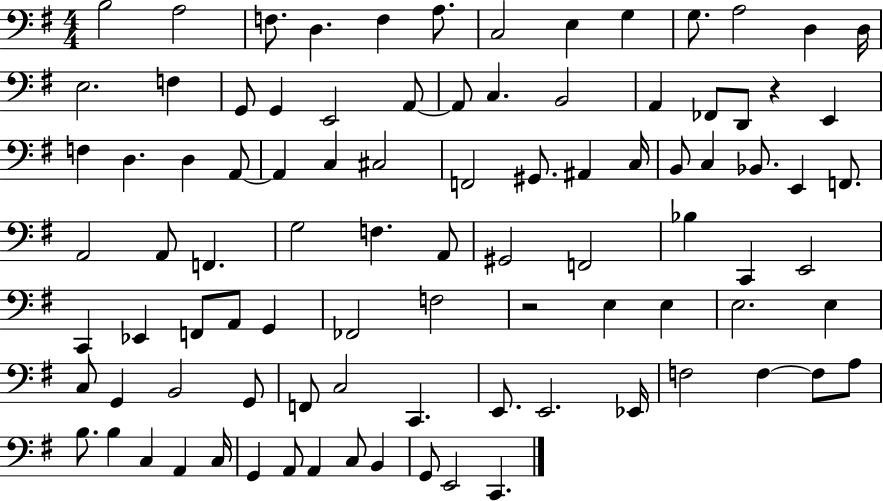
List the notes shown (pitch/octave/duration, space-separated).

B3/h A3/h F3/e. D3/q. F3/q A3/e. C3/h E3/q G3/q G3/e. A3/h D3/q D3/s E3/h. F3/q G2/e G2/q E2/h A2/e A2/e C3/q. B2/h A2/q Fb2/e D2/e R/q E2/q F3/q D3/q. D3/q A2/e A2/q C3/q C#3/h F2/h G#2/e. A#2/q C3/s B2/e C3/q Bb2/e. E2/q F2/e. A2/h A2/e F2/q. G3/h F3/q. A2/e G#2/h F2/h Bb3/q C2/q E2/h C2/q Eb2/q F2/e A2/e G2/q Fb2/h F3/h R/h E3/q E3/q E3/h. E3/q C3/e G2/q B2/h G2/e F2/e C3/h C2/q. E2/e. E2/h. Eb2/s F3/h F3/q F3/e A3/e B3/e. B3/q C3/q A2/q C3/s G2/q A2/e A2/q C3/e B2/q G2/e E2/h C2/q.